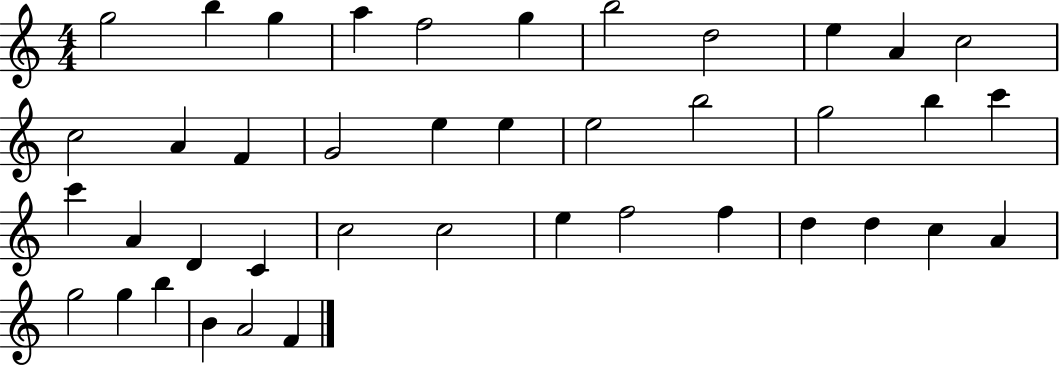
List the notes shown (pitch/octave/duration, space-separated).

G5/h B5/q G5/q A5/q F5/h G5/q B5/h D5/h E5/q A4/q C5/h C5/h A4/q F4/q G4/h E5/q E5/q E5/h B5/h G5/h B5/q C6/q C6/q A4/q D4/q C4/q C5/h C5/h E5/q F5/h F5/q D5/q D5/q C5/q A4/q G5/h G5/q B5/q B4/q A4/h F4/q